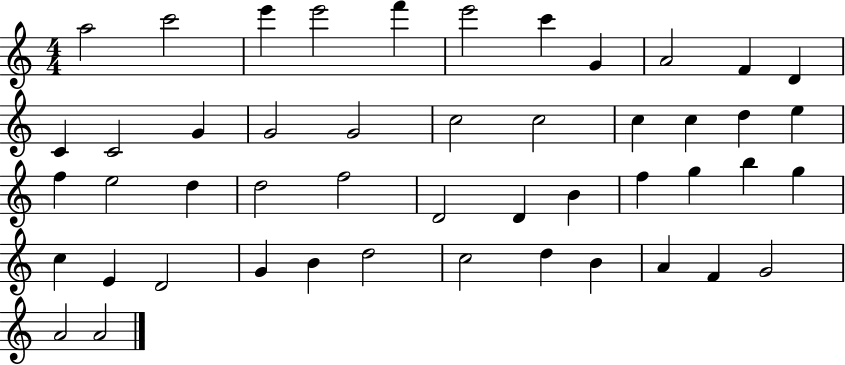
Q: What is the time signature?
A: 4/4